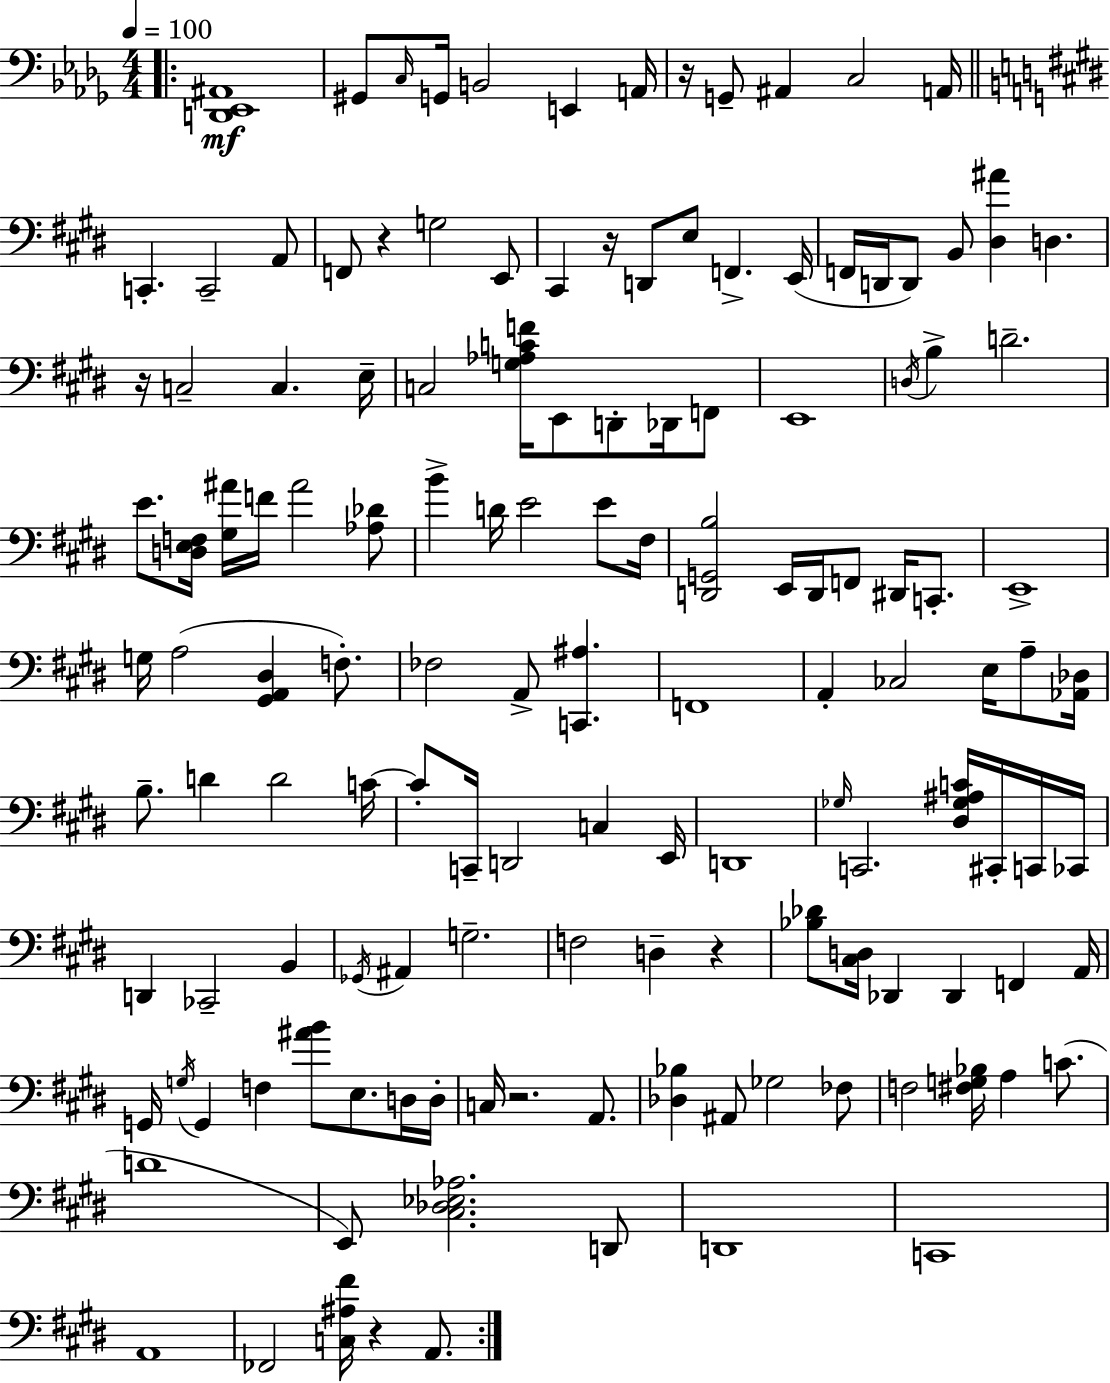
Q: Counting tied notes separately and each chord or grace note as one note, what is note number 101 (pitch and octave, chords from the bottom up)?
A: F2